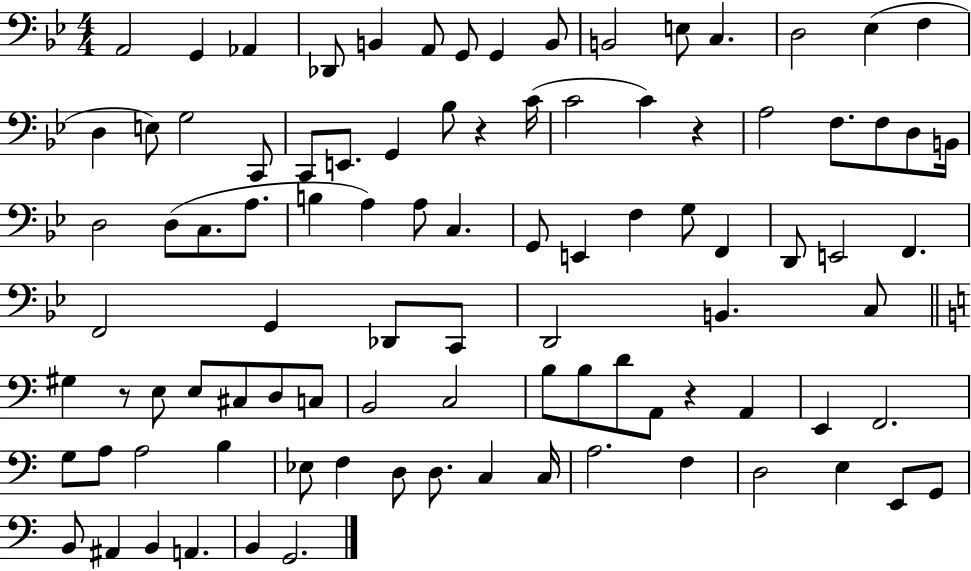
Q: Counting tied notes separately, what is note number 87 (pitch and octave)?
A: A#2